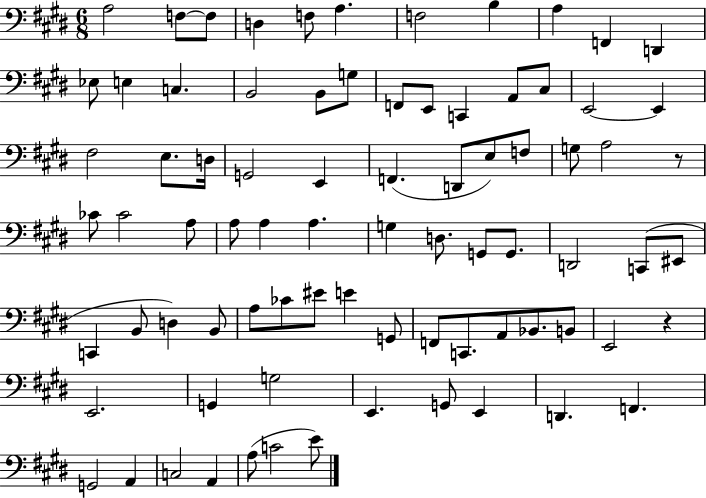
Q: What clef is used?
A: bass